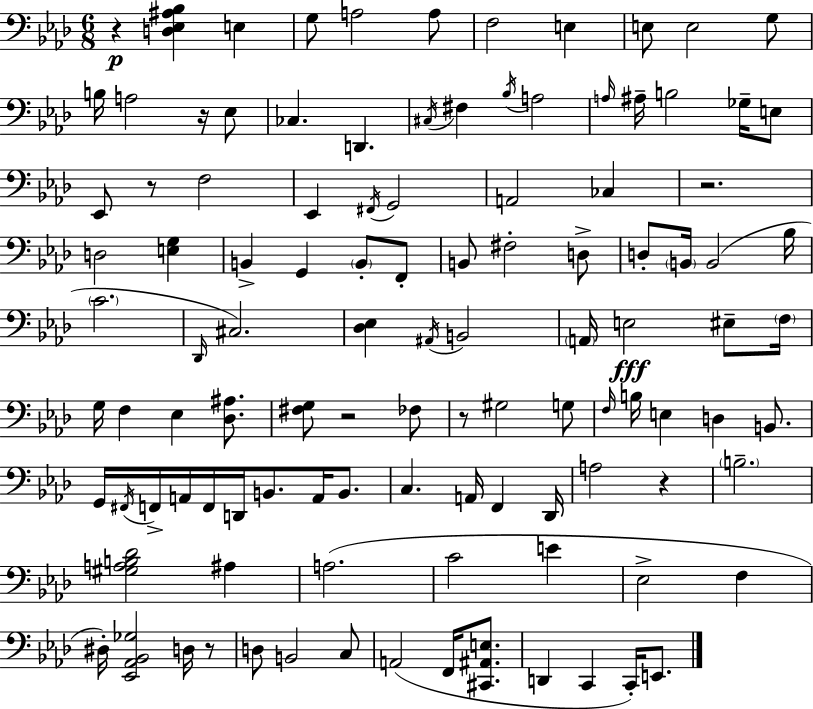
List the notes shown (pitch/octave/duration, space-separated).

R/q [D3,Eb3,A#3,Bb3]/q E3/q G3/e A3/h A3/e F3/h E3/q E3/e E3/h G3/e B3/s A3/h R/s Eb3/e Cb3/q. D2/q. {C#3/s} F#3/q {Bb3/s} A3/h {A3/s} A#3/s B3/h Gb3/s E3/e Eb2/e R/e F3/h Eb2/q {F#2/s} G2/h A2/h Cb3/q R/h. D3/h [E3,G3]/q B2/q G2/q B2/e F2/e B2/e F#3/h D3/e D3/e B2/s B2/h Bb3/s C4/h. {Db2/s} C#3/h. [Db3,Eb3]/q {A#2/s} B2/h A2/s E3/h E#3/e F3/s G3/s F3/q Eb3/q [Db3,A#3]/e. [F#3,G3]/e R/h Fb3/e R/e G#3/h G3/e {F3/s} B3/s E3/q D3/q B2/e. G2/s {F#2/s} F2/s A2/s F2/s D2/s B2/e. A2/s B2/e. C3/q. A2/s F2/q Db2/s A3/h R/q B3/h. [G#3,A3,B3,Db4]/h A#3/q A3/h. C4/h E4/q Eb3/h F3/q D#3/s [Eb2,Ab2,Bb2,Gb3]/h D3/s R/e D3/e B2/h C3/e A2/h F2/s [C#2,A#2,E3]/e. D2/q C2/q C2/s E2/e.